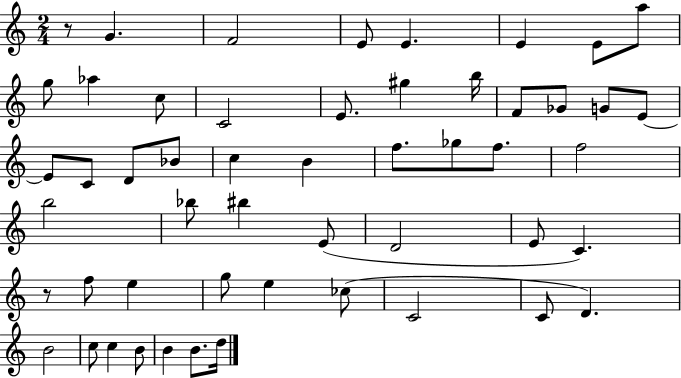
{
  \clef treble
  \numericTimeSignature
  \time 2/4
  \key c \major
  r8 g'4. | f'2 | e'8 e'4. | e'4 e'8 a''8 | \break g''8 aes''4 c''8 | c'2 | e'8. gis''4 b''16 | f'8 ges'8 g'8 e'8~ | \break e'8 c'8 d'8 bes'8 | c''4 b'4 | f''8. ges''8 f''8. | f''2 | \break b''2 | bes''8 bis''4 e'8( | d'2 | e'8 c'4.) | \break r8 f''8 e''4 | g''8 e''4 ces''8( | c'2 | c'8 d'4.) | \break b'2 | c''8 c''4 b'8 | b'4 b'8. d''16 | \bar "|."
}